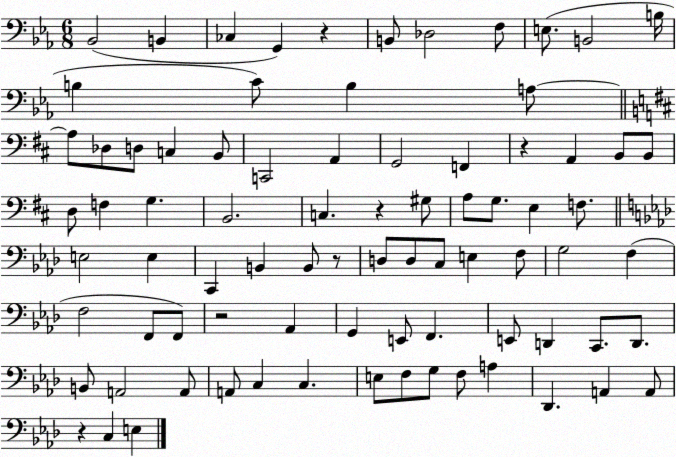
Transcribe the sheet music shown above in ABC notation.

X:1
T:
M:6/8
L:1/8
K:Eb clef=bass
(B,,4 =B,,2 | _C,2 G,,2) z2 | =B,, _D,4 F, | (=E,3/2 =B,,4 =B,/2 |
=B,2 C) =B,2 =A,- ||
K:D clef=bass
A, _D, =D, =C,2 B,, | =C,,4 A,,2 | G,,4 =F,,2 | z2 A,,2 B,, B,, |
D, =F,2 G,3 | B,,6 | =C,3 z2 ^G, | A, G,3/2 E,2 =F,3/2 ||
K:Fm clef=bass
=E,4 =E,2 | C,,2 =B,,2 =B,, z | =D, =D, C, =E,2 F, | G,4 (F,2 |
F,4 F,, F,,) | z4 A,,2 | G,,2 =E,, F,,3 | =E,, =D,,2 C,,3/2 =D,,3/2 |
=B,, =A,,4 =A,, | =A,, C,2 C,3 | =E, F, G, F, =A,2 | D,,3 =A,,2 =A,, |
z2 C,2 =E,2 |]